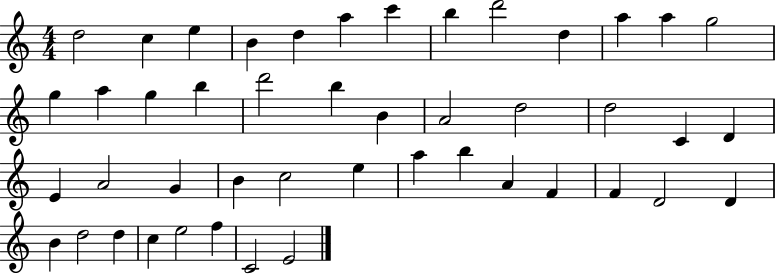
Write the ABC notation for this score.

X:1
T:
M:4/4
L:1/8
K:C
d4 c2 e2 | B2 d2 a2 c'2 | b2 d'4 d2 | a2 a2 g4 |
g2 a2 g2 b2 | d'4 b2 B2 | A4 d4 | d4 C2 D2 |
E2 A4 G2 | B2 c4 e2 | a2 b2 A2 F2 | F2 D4 D2 |
B2 d4 d2 | c2 e4 f2 | C4 E4 |]